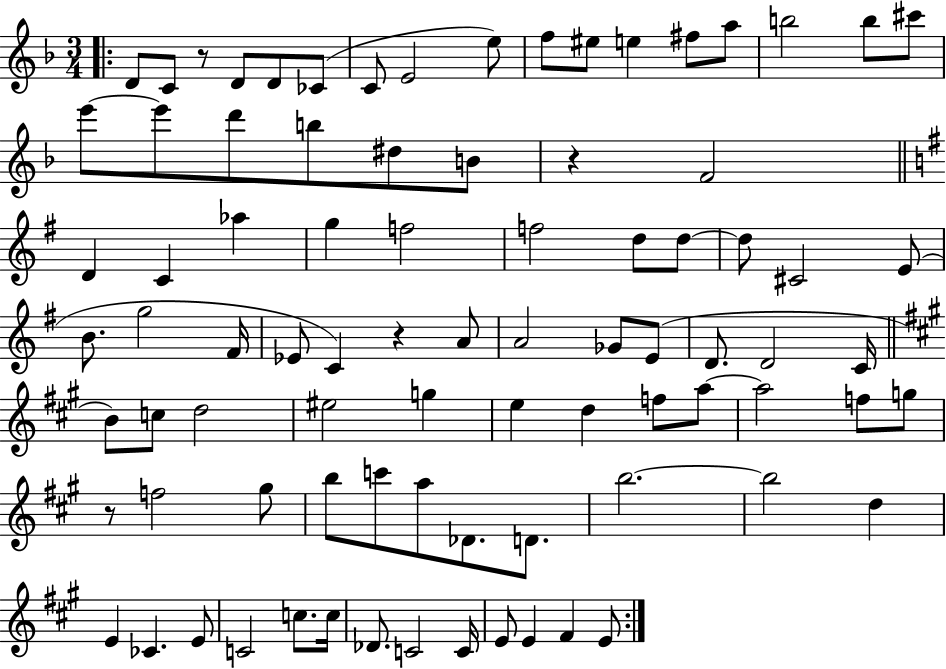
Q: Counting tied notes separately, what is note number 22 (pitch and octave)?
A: B4